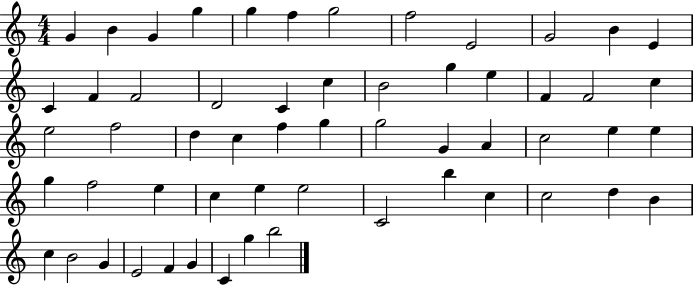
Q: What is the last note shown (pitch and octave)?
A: B5